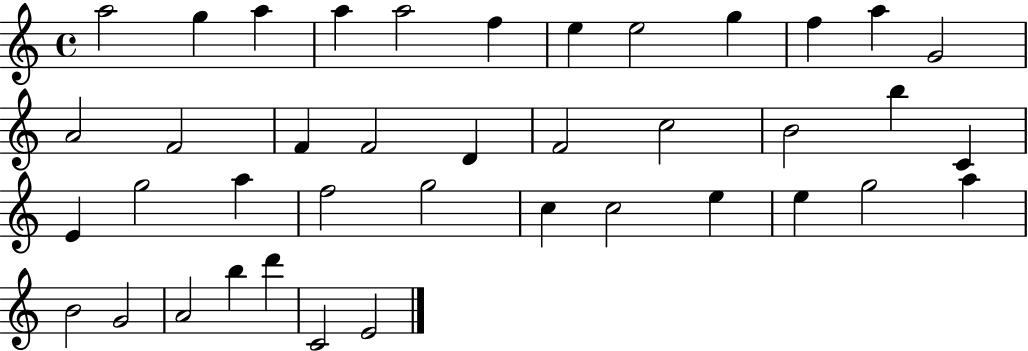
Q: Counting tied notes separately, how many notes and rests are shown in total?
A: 40